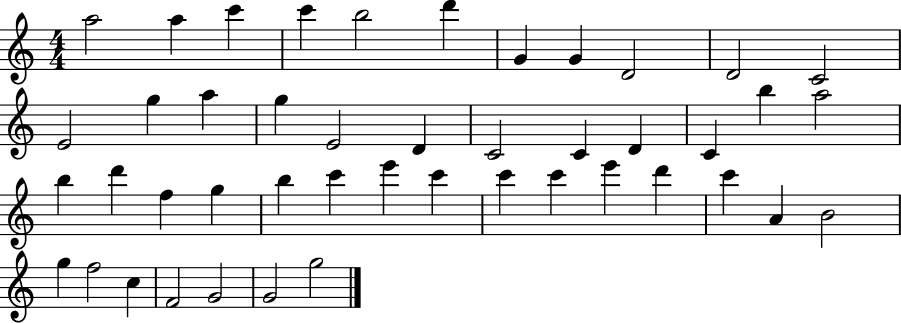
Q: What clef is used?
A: treble